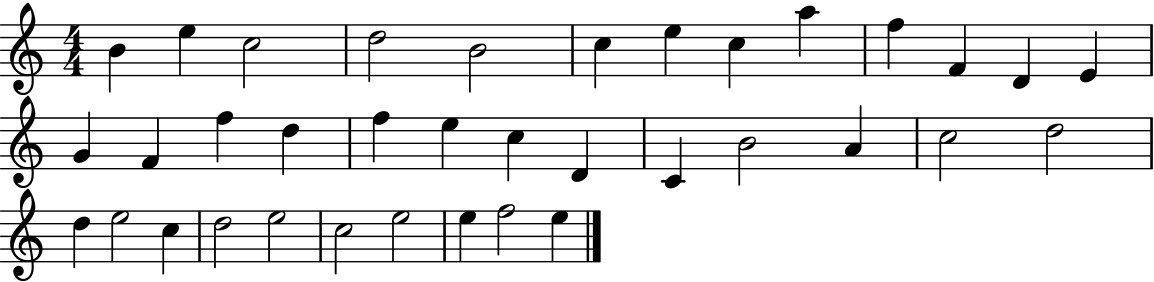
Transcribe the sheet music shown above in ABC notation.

X:1
T:
M:4/4
L:1/8
K:C
B2 e2 c4 | d4 B4 | c2 e2 c2 a2 | f2 F2 D2 E2 |
G2 F2 f2 d2 | f2 e2 c2 D2 | C2 B4 A2 | c4 d4 |
d2 e4 c2 | d4 e4 | c4 e4 | e2 f4 e2 |]